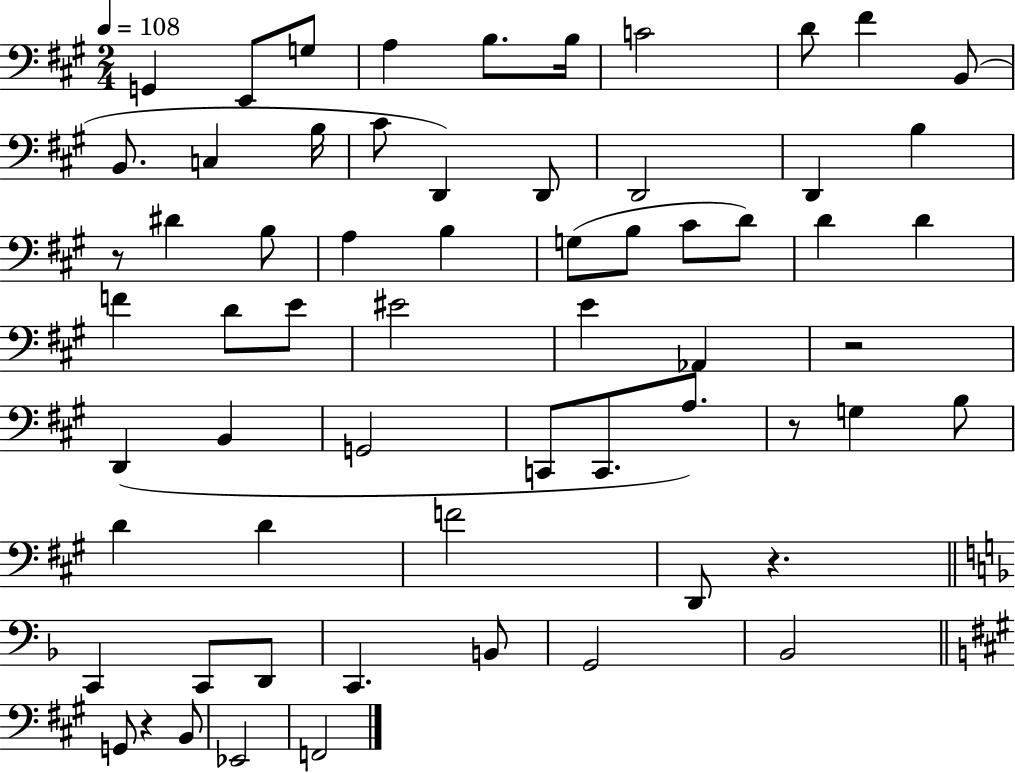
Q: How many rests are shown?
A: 5